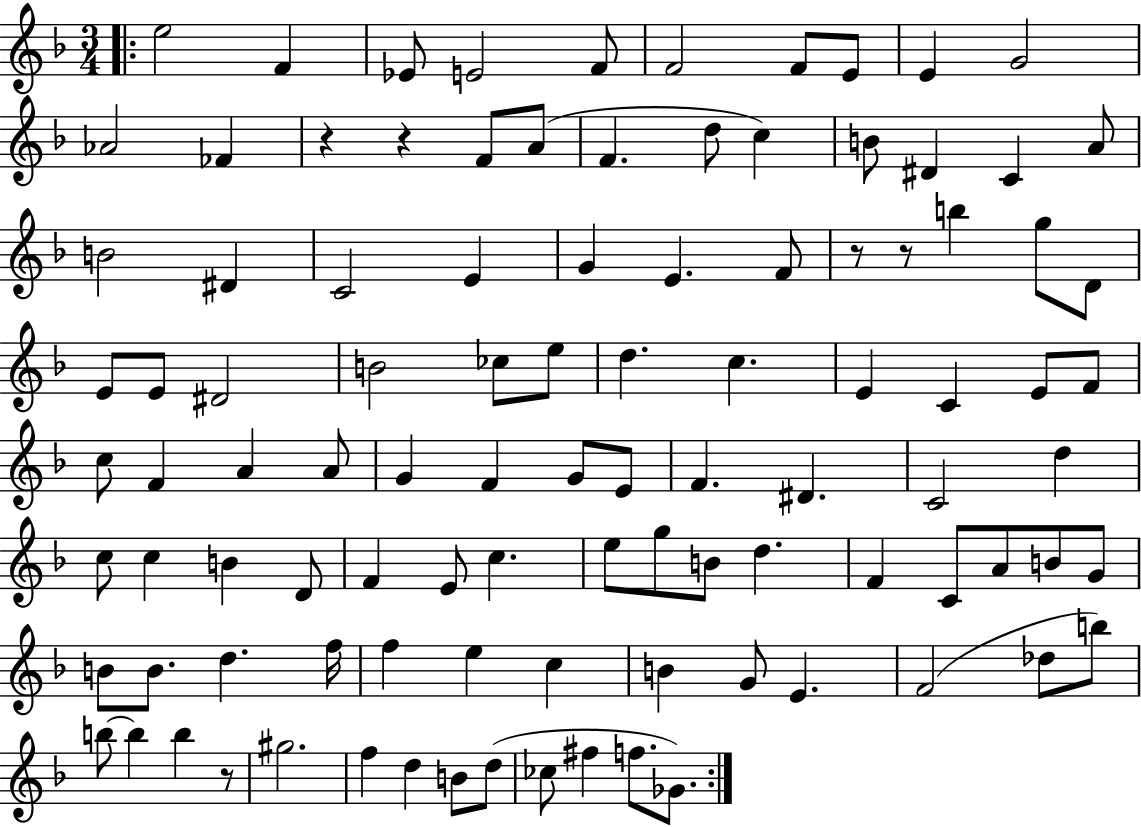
E5/h F4/q Eb4/e E4/h F4/e F4/h F4/e E4/e E4/q G4/h Ab4/h Fb4/q R/q R/q F4/e A4/e F4/q. D5/e C5/q B4/e D#4/q C4/q A4/e B4/h D#4/q C4/h E4/q G4/q E4/q. F4/e R/e R/e B5/q G5/e D4/e E4/e E4/e D#4/h B4/h Cb5/e E5/e D5/q. C5/q. E4/q C4/q E4/e F4/e C5/e F4/q A4/q A4/e G4/q F4/q G4/e E4/e F4/q. D#4/q. C4/h D5/q C5/e C5/q B4/q D4/e F4/q E4/e C5/q. E5/e G5/e B4/e D5/q. F4/q C4/e A4/e B4/e G4/e B4/e B4/e. D5/q. F5/s F5/q E5/q C5/q B4/q G4/e E4/q. F4/h Db5/e B5/e B5/e B5/q B5/q R/e G#5/h. F5/q D5/q B4/e D5/e Cb5/e F#5/q F5/e. Gb4/e.